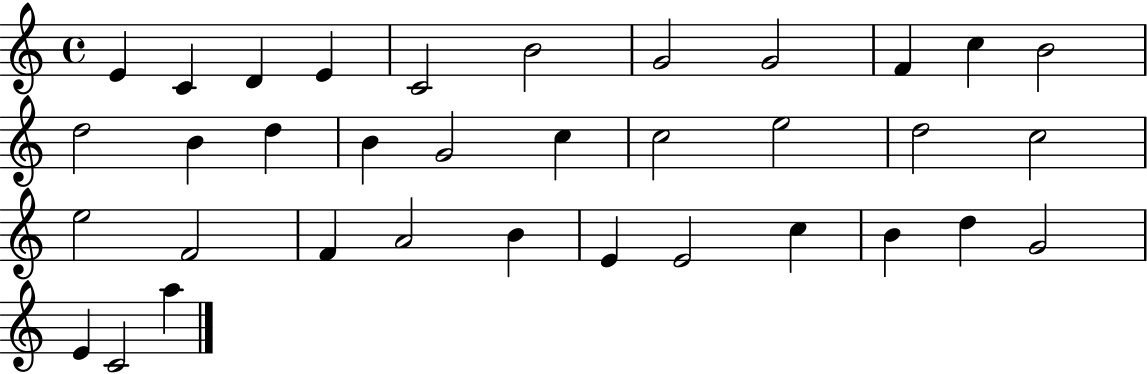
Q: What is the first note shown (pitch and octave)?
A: E4